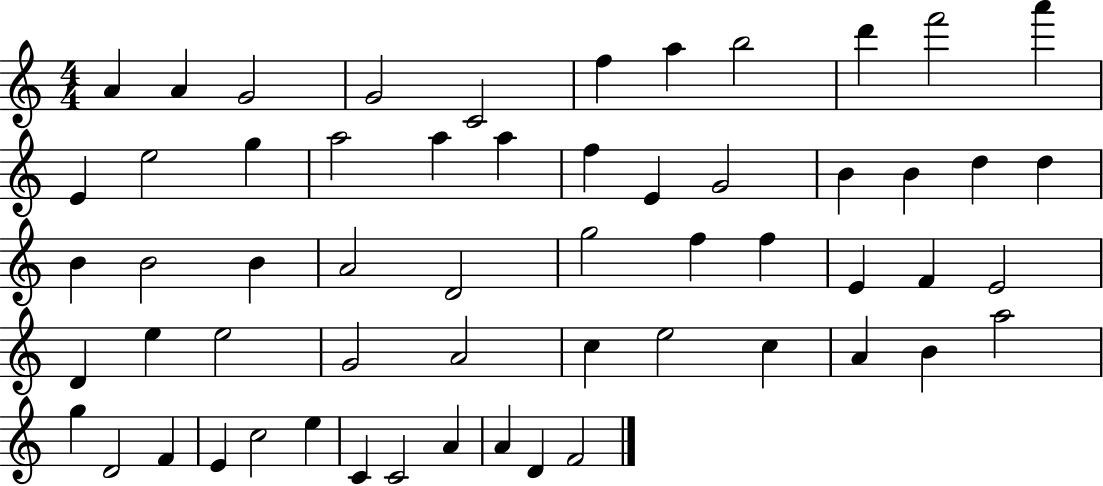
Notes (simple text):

A4/q A4/q G4/h G4/h C4/h F5/q A5/q B5/h D6/q F6/h A6/q E4/q E5/h G5/q A5/h A5/q A5/q F5/q E4/q G4/h B4/q B4/q D5/q D5/q B4/q B4/h B4/q A4/h D4/h G5/h F5/q F5/q E4/q F4/q E4/h D4/q E5/q E5/h G4/h A4/h C5/q E5/h C5/q A4/q B4/q A5/h G5/q D4/h F4/q E4/q C5/h E5/q C4/q C4/h A4/q A4/q D4/q F4/h